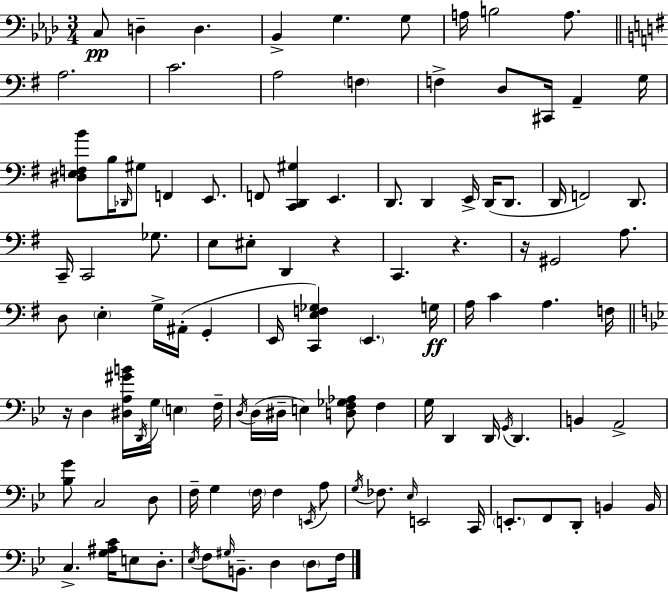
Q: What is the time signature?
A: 3/4